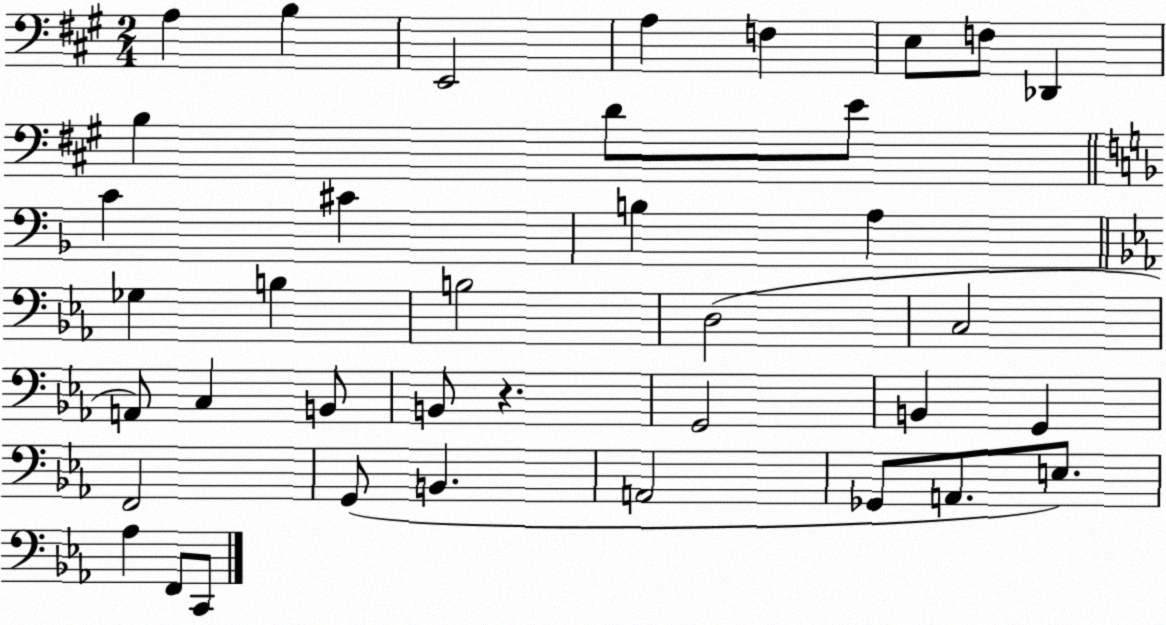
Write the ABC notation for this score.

X:1
T:
M:2/4
L:1/8
K:A clef=bass
A,2 B,2 | E,,4 | A,2 =F,2 | E, =F, _D,,2 |
B,2 D E ||
K:F clef=bass
C2 ^C2 | =B,2 A,2 ||
K:Eb clef=bass
_G,2 =B,2 | =B,4 | (D,4 | C,4 |
=A,,) C,2 =B,, | =B,, z3 | G,,4 | =B,,2 G,,2 |
F,,4 | (G,, =B,,3 | =A,,4 | _G,, =A,,3/2 =E,3/2) |
A,2 F,, C,, |]